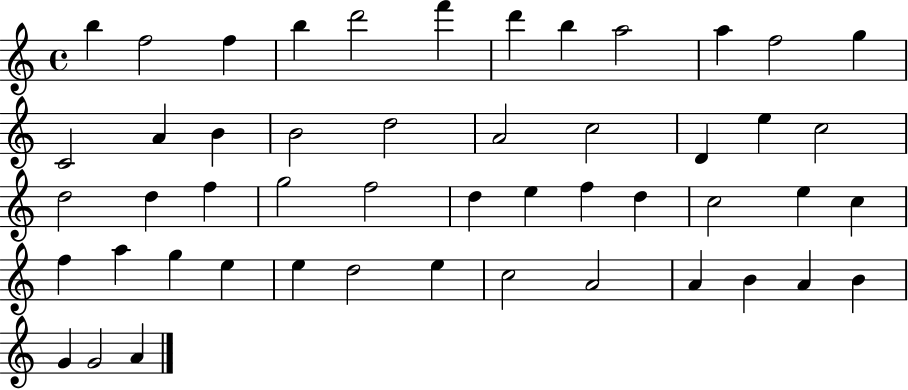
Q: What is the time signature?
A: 4/4